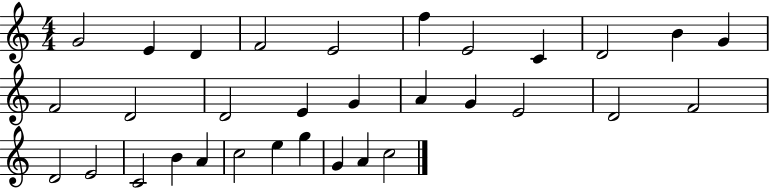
G4/h E4/q D4/q F4/h E4/h F5/q E4/h C4/q D4/h B4/q G4/q F4/h D4/h D4/h E4/q G4/q A4/q G4/q E4/h D4/h F4/h D4/h E4/h C4/h B4/q A4/q C5/h E5/q G5/q G4/q A4/q C5/h